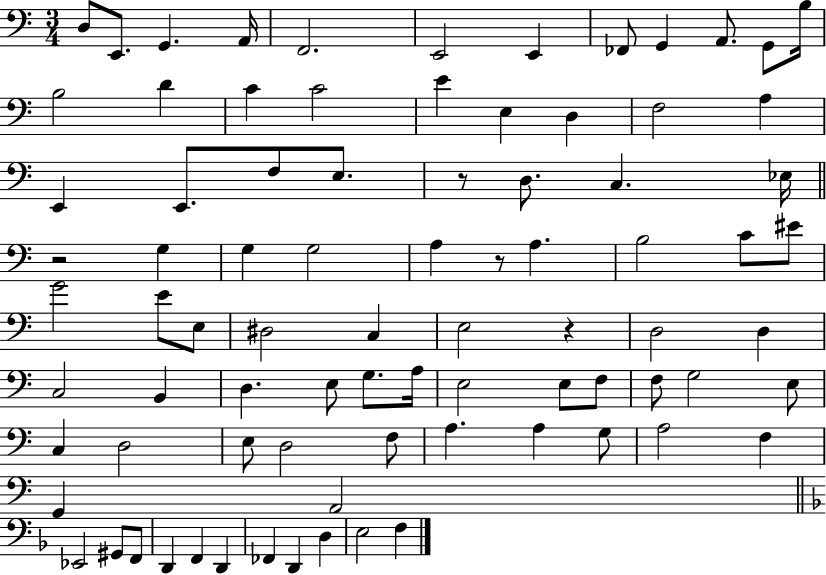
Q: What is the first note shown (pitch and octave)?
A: D3